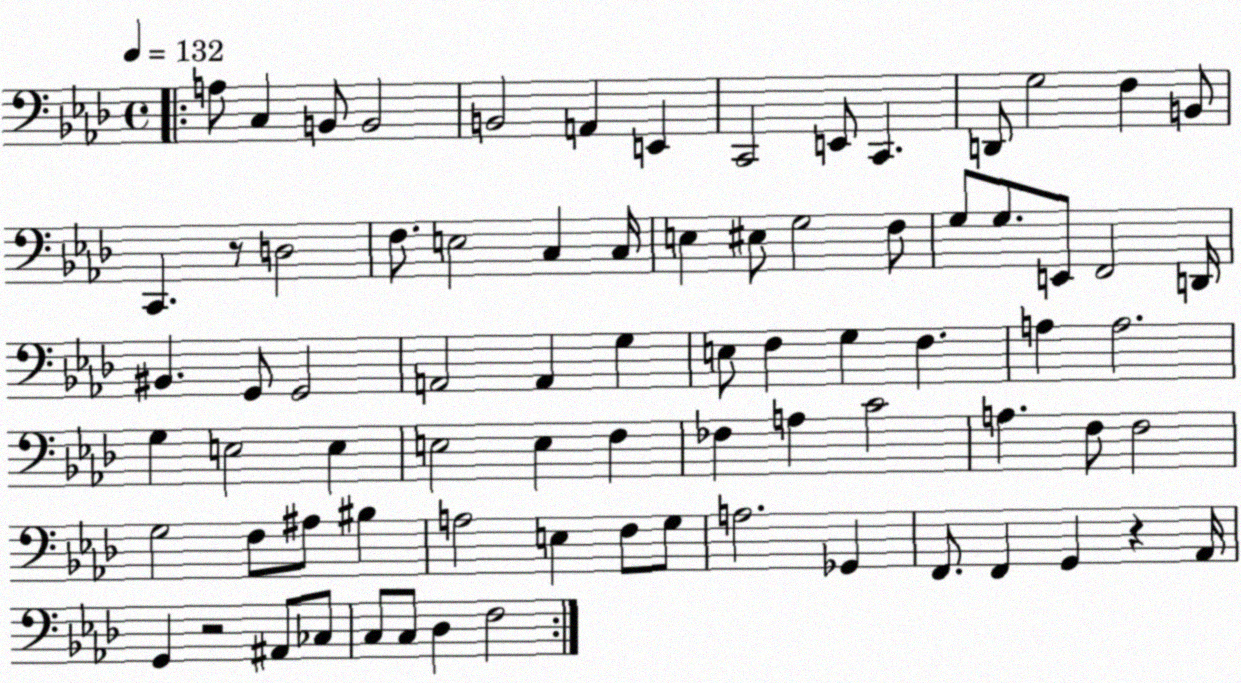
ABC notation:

X:1
T:
M:C
L:1/8
Q:1/4=132
K:Ab clef=bass
|: =A, C,2 =B,, =B,,4 | =B,,4 =A,,2 =E,,2 | C,,4 =E,, C,,3 | =D,, G,4 F,2 =B,, |
C,,3 z =D,4 | F,3/2 =E,4 C,2 C,/2 | =E,2 ^E, G,4 F, | G, G,3/2 =E,, F,,4 =D,,/2 |
^B,,3 G,, G,,4 | =A,,4 =A,,2 G,2 | =E, F,2 G,2 F,3 | =A,2 =A,6 |
G,2 =E,4 =E,2 | =E,4 =E,2 F,2 | _F,2 =A,2 C4 | =A,3 F, F,4 |
G,4 F, ^A, ^B,2 | =A,4 =E,2 F, G, | =A,6 _G,,2 | F,,3/2 F,,2 G,,2 z2 A,,/2 |
G,,2 z4 ^A,, _C, | C, C, D,2 F,4 :|